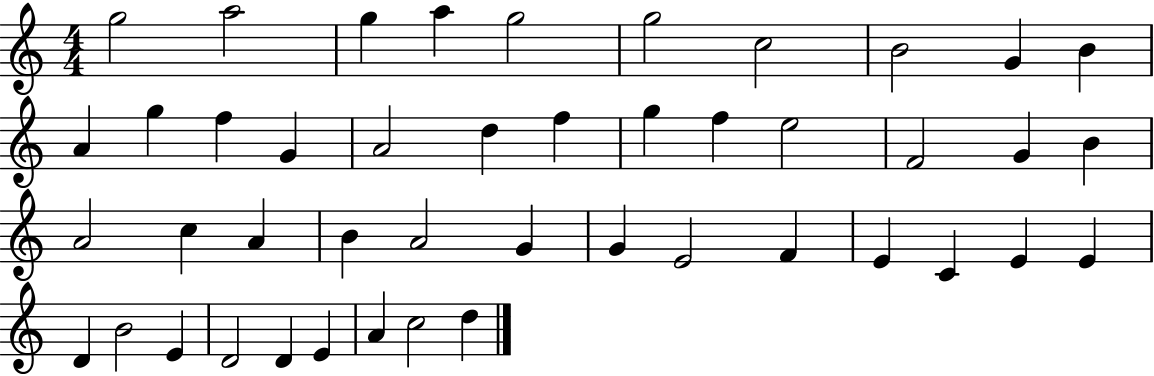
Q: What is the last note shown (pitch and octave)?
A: D5